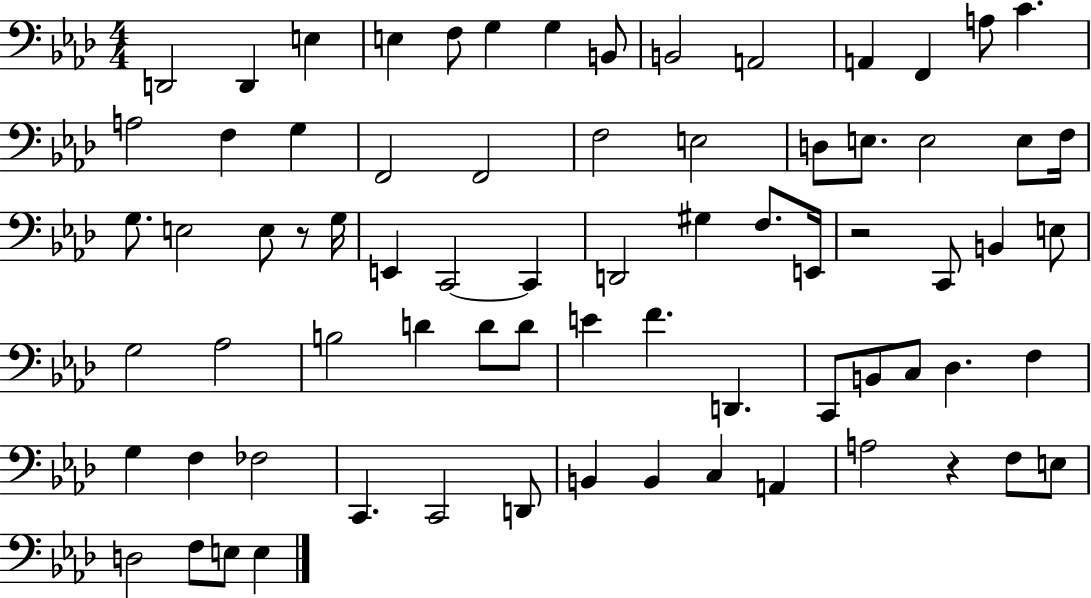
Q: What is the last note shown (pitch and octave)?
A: E3